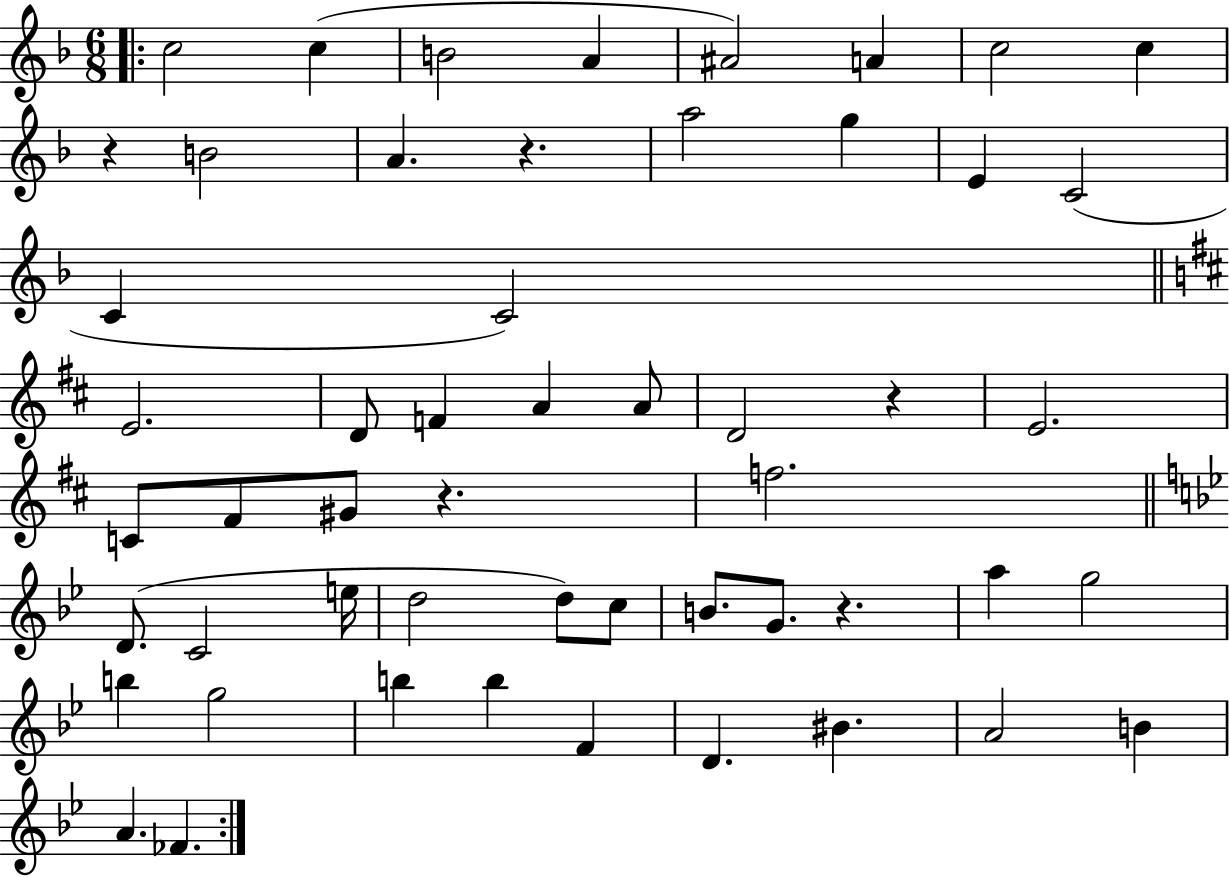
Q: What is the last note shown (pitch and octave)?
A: Fb4